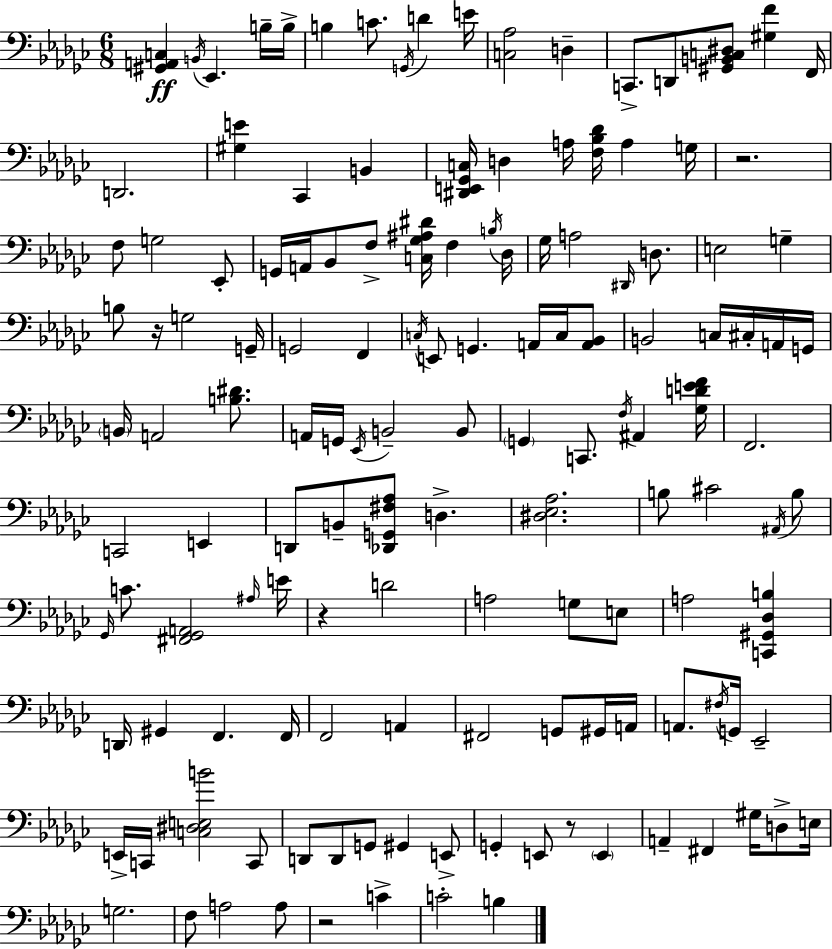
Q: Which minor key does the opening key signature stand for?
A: Eb minor